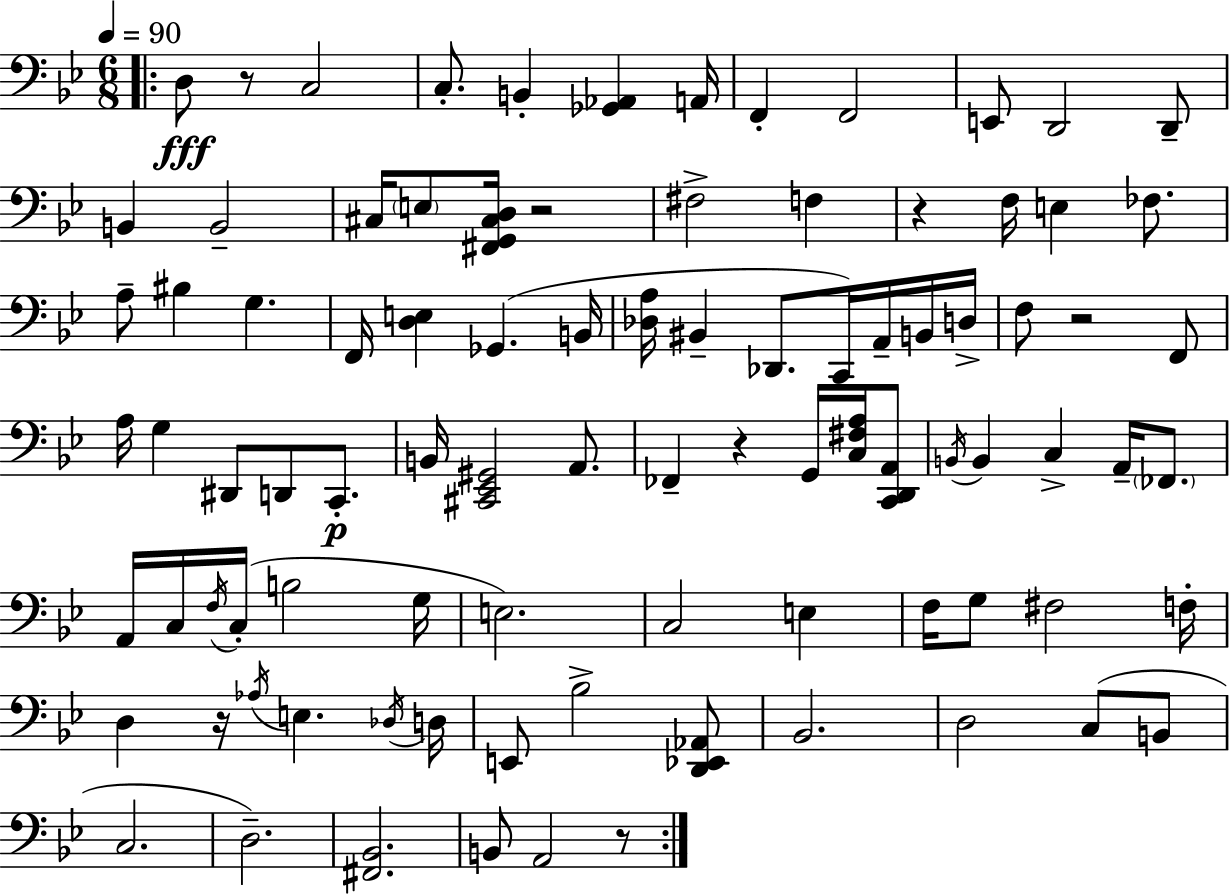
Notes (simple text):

D3/e R/e C3/h C3/e. B2/q [Gb2,Ab2]/q A2/s F2/q F2/h E2/e D2/h D2/e B2/q B2/h C#3/s E3/e [F#2,G2,C#3,D3]/s R/h F#3/h F3/q R/q F3/s E3/q Fb3/e. A3/e B#3/q G3/q. F2/s [D3,E3]/q Gb2/q. B2/s [Db3,A3]/s B#2/q Db2/e. C2/s A2/s B2/s D3/s F3/e R/h F2/e A3/s G3/q D#2/e D2/e C2/e. B2/s [C#2,Eb2,G#2]/h A2/e. Fb2/q R/q G2/s [C3,F#3,A3]/s [C2,D2,A2]/e {B2/s} B2/q C3/q A2/s Fb2/e. A2/s C3/s {F3/s} C3/s B3/h G3/s E3/h. C3/h E3/q F3/s G3/e F#3/h F3/s D3/q R/s {Ab3/s} E3/q. {Db3/s} D3/s E2/e Bb3/h [D2,Eb2,Ab2]/e Bb2/h. D3/h C3/e B2/e C3/h. D3/h. [F#2,Bb2]/h. B2/e A2/h R/e